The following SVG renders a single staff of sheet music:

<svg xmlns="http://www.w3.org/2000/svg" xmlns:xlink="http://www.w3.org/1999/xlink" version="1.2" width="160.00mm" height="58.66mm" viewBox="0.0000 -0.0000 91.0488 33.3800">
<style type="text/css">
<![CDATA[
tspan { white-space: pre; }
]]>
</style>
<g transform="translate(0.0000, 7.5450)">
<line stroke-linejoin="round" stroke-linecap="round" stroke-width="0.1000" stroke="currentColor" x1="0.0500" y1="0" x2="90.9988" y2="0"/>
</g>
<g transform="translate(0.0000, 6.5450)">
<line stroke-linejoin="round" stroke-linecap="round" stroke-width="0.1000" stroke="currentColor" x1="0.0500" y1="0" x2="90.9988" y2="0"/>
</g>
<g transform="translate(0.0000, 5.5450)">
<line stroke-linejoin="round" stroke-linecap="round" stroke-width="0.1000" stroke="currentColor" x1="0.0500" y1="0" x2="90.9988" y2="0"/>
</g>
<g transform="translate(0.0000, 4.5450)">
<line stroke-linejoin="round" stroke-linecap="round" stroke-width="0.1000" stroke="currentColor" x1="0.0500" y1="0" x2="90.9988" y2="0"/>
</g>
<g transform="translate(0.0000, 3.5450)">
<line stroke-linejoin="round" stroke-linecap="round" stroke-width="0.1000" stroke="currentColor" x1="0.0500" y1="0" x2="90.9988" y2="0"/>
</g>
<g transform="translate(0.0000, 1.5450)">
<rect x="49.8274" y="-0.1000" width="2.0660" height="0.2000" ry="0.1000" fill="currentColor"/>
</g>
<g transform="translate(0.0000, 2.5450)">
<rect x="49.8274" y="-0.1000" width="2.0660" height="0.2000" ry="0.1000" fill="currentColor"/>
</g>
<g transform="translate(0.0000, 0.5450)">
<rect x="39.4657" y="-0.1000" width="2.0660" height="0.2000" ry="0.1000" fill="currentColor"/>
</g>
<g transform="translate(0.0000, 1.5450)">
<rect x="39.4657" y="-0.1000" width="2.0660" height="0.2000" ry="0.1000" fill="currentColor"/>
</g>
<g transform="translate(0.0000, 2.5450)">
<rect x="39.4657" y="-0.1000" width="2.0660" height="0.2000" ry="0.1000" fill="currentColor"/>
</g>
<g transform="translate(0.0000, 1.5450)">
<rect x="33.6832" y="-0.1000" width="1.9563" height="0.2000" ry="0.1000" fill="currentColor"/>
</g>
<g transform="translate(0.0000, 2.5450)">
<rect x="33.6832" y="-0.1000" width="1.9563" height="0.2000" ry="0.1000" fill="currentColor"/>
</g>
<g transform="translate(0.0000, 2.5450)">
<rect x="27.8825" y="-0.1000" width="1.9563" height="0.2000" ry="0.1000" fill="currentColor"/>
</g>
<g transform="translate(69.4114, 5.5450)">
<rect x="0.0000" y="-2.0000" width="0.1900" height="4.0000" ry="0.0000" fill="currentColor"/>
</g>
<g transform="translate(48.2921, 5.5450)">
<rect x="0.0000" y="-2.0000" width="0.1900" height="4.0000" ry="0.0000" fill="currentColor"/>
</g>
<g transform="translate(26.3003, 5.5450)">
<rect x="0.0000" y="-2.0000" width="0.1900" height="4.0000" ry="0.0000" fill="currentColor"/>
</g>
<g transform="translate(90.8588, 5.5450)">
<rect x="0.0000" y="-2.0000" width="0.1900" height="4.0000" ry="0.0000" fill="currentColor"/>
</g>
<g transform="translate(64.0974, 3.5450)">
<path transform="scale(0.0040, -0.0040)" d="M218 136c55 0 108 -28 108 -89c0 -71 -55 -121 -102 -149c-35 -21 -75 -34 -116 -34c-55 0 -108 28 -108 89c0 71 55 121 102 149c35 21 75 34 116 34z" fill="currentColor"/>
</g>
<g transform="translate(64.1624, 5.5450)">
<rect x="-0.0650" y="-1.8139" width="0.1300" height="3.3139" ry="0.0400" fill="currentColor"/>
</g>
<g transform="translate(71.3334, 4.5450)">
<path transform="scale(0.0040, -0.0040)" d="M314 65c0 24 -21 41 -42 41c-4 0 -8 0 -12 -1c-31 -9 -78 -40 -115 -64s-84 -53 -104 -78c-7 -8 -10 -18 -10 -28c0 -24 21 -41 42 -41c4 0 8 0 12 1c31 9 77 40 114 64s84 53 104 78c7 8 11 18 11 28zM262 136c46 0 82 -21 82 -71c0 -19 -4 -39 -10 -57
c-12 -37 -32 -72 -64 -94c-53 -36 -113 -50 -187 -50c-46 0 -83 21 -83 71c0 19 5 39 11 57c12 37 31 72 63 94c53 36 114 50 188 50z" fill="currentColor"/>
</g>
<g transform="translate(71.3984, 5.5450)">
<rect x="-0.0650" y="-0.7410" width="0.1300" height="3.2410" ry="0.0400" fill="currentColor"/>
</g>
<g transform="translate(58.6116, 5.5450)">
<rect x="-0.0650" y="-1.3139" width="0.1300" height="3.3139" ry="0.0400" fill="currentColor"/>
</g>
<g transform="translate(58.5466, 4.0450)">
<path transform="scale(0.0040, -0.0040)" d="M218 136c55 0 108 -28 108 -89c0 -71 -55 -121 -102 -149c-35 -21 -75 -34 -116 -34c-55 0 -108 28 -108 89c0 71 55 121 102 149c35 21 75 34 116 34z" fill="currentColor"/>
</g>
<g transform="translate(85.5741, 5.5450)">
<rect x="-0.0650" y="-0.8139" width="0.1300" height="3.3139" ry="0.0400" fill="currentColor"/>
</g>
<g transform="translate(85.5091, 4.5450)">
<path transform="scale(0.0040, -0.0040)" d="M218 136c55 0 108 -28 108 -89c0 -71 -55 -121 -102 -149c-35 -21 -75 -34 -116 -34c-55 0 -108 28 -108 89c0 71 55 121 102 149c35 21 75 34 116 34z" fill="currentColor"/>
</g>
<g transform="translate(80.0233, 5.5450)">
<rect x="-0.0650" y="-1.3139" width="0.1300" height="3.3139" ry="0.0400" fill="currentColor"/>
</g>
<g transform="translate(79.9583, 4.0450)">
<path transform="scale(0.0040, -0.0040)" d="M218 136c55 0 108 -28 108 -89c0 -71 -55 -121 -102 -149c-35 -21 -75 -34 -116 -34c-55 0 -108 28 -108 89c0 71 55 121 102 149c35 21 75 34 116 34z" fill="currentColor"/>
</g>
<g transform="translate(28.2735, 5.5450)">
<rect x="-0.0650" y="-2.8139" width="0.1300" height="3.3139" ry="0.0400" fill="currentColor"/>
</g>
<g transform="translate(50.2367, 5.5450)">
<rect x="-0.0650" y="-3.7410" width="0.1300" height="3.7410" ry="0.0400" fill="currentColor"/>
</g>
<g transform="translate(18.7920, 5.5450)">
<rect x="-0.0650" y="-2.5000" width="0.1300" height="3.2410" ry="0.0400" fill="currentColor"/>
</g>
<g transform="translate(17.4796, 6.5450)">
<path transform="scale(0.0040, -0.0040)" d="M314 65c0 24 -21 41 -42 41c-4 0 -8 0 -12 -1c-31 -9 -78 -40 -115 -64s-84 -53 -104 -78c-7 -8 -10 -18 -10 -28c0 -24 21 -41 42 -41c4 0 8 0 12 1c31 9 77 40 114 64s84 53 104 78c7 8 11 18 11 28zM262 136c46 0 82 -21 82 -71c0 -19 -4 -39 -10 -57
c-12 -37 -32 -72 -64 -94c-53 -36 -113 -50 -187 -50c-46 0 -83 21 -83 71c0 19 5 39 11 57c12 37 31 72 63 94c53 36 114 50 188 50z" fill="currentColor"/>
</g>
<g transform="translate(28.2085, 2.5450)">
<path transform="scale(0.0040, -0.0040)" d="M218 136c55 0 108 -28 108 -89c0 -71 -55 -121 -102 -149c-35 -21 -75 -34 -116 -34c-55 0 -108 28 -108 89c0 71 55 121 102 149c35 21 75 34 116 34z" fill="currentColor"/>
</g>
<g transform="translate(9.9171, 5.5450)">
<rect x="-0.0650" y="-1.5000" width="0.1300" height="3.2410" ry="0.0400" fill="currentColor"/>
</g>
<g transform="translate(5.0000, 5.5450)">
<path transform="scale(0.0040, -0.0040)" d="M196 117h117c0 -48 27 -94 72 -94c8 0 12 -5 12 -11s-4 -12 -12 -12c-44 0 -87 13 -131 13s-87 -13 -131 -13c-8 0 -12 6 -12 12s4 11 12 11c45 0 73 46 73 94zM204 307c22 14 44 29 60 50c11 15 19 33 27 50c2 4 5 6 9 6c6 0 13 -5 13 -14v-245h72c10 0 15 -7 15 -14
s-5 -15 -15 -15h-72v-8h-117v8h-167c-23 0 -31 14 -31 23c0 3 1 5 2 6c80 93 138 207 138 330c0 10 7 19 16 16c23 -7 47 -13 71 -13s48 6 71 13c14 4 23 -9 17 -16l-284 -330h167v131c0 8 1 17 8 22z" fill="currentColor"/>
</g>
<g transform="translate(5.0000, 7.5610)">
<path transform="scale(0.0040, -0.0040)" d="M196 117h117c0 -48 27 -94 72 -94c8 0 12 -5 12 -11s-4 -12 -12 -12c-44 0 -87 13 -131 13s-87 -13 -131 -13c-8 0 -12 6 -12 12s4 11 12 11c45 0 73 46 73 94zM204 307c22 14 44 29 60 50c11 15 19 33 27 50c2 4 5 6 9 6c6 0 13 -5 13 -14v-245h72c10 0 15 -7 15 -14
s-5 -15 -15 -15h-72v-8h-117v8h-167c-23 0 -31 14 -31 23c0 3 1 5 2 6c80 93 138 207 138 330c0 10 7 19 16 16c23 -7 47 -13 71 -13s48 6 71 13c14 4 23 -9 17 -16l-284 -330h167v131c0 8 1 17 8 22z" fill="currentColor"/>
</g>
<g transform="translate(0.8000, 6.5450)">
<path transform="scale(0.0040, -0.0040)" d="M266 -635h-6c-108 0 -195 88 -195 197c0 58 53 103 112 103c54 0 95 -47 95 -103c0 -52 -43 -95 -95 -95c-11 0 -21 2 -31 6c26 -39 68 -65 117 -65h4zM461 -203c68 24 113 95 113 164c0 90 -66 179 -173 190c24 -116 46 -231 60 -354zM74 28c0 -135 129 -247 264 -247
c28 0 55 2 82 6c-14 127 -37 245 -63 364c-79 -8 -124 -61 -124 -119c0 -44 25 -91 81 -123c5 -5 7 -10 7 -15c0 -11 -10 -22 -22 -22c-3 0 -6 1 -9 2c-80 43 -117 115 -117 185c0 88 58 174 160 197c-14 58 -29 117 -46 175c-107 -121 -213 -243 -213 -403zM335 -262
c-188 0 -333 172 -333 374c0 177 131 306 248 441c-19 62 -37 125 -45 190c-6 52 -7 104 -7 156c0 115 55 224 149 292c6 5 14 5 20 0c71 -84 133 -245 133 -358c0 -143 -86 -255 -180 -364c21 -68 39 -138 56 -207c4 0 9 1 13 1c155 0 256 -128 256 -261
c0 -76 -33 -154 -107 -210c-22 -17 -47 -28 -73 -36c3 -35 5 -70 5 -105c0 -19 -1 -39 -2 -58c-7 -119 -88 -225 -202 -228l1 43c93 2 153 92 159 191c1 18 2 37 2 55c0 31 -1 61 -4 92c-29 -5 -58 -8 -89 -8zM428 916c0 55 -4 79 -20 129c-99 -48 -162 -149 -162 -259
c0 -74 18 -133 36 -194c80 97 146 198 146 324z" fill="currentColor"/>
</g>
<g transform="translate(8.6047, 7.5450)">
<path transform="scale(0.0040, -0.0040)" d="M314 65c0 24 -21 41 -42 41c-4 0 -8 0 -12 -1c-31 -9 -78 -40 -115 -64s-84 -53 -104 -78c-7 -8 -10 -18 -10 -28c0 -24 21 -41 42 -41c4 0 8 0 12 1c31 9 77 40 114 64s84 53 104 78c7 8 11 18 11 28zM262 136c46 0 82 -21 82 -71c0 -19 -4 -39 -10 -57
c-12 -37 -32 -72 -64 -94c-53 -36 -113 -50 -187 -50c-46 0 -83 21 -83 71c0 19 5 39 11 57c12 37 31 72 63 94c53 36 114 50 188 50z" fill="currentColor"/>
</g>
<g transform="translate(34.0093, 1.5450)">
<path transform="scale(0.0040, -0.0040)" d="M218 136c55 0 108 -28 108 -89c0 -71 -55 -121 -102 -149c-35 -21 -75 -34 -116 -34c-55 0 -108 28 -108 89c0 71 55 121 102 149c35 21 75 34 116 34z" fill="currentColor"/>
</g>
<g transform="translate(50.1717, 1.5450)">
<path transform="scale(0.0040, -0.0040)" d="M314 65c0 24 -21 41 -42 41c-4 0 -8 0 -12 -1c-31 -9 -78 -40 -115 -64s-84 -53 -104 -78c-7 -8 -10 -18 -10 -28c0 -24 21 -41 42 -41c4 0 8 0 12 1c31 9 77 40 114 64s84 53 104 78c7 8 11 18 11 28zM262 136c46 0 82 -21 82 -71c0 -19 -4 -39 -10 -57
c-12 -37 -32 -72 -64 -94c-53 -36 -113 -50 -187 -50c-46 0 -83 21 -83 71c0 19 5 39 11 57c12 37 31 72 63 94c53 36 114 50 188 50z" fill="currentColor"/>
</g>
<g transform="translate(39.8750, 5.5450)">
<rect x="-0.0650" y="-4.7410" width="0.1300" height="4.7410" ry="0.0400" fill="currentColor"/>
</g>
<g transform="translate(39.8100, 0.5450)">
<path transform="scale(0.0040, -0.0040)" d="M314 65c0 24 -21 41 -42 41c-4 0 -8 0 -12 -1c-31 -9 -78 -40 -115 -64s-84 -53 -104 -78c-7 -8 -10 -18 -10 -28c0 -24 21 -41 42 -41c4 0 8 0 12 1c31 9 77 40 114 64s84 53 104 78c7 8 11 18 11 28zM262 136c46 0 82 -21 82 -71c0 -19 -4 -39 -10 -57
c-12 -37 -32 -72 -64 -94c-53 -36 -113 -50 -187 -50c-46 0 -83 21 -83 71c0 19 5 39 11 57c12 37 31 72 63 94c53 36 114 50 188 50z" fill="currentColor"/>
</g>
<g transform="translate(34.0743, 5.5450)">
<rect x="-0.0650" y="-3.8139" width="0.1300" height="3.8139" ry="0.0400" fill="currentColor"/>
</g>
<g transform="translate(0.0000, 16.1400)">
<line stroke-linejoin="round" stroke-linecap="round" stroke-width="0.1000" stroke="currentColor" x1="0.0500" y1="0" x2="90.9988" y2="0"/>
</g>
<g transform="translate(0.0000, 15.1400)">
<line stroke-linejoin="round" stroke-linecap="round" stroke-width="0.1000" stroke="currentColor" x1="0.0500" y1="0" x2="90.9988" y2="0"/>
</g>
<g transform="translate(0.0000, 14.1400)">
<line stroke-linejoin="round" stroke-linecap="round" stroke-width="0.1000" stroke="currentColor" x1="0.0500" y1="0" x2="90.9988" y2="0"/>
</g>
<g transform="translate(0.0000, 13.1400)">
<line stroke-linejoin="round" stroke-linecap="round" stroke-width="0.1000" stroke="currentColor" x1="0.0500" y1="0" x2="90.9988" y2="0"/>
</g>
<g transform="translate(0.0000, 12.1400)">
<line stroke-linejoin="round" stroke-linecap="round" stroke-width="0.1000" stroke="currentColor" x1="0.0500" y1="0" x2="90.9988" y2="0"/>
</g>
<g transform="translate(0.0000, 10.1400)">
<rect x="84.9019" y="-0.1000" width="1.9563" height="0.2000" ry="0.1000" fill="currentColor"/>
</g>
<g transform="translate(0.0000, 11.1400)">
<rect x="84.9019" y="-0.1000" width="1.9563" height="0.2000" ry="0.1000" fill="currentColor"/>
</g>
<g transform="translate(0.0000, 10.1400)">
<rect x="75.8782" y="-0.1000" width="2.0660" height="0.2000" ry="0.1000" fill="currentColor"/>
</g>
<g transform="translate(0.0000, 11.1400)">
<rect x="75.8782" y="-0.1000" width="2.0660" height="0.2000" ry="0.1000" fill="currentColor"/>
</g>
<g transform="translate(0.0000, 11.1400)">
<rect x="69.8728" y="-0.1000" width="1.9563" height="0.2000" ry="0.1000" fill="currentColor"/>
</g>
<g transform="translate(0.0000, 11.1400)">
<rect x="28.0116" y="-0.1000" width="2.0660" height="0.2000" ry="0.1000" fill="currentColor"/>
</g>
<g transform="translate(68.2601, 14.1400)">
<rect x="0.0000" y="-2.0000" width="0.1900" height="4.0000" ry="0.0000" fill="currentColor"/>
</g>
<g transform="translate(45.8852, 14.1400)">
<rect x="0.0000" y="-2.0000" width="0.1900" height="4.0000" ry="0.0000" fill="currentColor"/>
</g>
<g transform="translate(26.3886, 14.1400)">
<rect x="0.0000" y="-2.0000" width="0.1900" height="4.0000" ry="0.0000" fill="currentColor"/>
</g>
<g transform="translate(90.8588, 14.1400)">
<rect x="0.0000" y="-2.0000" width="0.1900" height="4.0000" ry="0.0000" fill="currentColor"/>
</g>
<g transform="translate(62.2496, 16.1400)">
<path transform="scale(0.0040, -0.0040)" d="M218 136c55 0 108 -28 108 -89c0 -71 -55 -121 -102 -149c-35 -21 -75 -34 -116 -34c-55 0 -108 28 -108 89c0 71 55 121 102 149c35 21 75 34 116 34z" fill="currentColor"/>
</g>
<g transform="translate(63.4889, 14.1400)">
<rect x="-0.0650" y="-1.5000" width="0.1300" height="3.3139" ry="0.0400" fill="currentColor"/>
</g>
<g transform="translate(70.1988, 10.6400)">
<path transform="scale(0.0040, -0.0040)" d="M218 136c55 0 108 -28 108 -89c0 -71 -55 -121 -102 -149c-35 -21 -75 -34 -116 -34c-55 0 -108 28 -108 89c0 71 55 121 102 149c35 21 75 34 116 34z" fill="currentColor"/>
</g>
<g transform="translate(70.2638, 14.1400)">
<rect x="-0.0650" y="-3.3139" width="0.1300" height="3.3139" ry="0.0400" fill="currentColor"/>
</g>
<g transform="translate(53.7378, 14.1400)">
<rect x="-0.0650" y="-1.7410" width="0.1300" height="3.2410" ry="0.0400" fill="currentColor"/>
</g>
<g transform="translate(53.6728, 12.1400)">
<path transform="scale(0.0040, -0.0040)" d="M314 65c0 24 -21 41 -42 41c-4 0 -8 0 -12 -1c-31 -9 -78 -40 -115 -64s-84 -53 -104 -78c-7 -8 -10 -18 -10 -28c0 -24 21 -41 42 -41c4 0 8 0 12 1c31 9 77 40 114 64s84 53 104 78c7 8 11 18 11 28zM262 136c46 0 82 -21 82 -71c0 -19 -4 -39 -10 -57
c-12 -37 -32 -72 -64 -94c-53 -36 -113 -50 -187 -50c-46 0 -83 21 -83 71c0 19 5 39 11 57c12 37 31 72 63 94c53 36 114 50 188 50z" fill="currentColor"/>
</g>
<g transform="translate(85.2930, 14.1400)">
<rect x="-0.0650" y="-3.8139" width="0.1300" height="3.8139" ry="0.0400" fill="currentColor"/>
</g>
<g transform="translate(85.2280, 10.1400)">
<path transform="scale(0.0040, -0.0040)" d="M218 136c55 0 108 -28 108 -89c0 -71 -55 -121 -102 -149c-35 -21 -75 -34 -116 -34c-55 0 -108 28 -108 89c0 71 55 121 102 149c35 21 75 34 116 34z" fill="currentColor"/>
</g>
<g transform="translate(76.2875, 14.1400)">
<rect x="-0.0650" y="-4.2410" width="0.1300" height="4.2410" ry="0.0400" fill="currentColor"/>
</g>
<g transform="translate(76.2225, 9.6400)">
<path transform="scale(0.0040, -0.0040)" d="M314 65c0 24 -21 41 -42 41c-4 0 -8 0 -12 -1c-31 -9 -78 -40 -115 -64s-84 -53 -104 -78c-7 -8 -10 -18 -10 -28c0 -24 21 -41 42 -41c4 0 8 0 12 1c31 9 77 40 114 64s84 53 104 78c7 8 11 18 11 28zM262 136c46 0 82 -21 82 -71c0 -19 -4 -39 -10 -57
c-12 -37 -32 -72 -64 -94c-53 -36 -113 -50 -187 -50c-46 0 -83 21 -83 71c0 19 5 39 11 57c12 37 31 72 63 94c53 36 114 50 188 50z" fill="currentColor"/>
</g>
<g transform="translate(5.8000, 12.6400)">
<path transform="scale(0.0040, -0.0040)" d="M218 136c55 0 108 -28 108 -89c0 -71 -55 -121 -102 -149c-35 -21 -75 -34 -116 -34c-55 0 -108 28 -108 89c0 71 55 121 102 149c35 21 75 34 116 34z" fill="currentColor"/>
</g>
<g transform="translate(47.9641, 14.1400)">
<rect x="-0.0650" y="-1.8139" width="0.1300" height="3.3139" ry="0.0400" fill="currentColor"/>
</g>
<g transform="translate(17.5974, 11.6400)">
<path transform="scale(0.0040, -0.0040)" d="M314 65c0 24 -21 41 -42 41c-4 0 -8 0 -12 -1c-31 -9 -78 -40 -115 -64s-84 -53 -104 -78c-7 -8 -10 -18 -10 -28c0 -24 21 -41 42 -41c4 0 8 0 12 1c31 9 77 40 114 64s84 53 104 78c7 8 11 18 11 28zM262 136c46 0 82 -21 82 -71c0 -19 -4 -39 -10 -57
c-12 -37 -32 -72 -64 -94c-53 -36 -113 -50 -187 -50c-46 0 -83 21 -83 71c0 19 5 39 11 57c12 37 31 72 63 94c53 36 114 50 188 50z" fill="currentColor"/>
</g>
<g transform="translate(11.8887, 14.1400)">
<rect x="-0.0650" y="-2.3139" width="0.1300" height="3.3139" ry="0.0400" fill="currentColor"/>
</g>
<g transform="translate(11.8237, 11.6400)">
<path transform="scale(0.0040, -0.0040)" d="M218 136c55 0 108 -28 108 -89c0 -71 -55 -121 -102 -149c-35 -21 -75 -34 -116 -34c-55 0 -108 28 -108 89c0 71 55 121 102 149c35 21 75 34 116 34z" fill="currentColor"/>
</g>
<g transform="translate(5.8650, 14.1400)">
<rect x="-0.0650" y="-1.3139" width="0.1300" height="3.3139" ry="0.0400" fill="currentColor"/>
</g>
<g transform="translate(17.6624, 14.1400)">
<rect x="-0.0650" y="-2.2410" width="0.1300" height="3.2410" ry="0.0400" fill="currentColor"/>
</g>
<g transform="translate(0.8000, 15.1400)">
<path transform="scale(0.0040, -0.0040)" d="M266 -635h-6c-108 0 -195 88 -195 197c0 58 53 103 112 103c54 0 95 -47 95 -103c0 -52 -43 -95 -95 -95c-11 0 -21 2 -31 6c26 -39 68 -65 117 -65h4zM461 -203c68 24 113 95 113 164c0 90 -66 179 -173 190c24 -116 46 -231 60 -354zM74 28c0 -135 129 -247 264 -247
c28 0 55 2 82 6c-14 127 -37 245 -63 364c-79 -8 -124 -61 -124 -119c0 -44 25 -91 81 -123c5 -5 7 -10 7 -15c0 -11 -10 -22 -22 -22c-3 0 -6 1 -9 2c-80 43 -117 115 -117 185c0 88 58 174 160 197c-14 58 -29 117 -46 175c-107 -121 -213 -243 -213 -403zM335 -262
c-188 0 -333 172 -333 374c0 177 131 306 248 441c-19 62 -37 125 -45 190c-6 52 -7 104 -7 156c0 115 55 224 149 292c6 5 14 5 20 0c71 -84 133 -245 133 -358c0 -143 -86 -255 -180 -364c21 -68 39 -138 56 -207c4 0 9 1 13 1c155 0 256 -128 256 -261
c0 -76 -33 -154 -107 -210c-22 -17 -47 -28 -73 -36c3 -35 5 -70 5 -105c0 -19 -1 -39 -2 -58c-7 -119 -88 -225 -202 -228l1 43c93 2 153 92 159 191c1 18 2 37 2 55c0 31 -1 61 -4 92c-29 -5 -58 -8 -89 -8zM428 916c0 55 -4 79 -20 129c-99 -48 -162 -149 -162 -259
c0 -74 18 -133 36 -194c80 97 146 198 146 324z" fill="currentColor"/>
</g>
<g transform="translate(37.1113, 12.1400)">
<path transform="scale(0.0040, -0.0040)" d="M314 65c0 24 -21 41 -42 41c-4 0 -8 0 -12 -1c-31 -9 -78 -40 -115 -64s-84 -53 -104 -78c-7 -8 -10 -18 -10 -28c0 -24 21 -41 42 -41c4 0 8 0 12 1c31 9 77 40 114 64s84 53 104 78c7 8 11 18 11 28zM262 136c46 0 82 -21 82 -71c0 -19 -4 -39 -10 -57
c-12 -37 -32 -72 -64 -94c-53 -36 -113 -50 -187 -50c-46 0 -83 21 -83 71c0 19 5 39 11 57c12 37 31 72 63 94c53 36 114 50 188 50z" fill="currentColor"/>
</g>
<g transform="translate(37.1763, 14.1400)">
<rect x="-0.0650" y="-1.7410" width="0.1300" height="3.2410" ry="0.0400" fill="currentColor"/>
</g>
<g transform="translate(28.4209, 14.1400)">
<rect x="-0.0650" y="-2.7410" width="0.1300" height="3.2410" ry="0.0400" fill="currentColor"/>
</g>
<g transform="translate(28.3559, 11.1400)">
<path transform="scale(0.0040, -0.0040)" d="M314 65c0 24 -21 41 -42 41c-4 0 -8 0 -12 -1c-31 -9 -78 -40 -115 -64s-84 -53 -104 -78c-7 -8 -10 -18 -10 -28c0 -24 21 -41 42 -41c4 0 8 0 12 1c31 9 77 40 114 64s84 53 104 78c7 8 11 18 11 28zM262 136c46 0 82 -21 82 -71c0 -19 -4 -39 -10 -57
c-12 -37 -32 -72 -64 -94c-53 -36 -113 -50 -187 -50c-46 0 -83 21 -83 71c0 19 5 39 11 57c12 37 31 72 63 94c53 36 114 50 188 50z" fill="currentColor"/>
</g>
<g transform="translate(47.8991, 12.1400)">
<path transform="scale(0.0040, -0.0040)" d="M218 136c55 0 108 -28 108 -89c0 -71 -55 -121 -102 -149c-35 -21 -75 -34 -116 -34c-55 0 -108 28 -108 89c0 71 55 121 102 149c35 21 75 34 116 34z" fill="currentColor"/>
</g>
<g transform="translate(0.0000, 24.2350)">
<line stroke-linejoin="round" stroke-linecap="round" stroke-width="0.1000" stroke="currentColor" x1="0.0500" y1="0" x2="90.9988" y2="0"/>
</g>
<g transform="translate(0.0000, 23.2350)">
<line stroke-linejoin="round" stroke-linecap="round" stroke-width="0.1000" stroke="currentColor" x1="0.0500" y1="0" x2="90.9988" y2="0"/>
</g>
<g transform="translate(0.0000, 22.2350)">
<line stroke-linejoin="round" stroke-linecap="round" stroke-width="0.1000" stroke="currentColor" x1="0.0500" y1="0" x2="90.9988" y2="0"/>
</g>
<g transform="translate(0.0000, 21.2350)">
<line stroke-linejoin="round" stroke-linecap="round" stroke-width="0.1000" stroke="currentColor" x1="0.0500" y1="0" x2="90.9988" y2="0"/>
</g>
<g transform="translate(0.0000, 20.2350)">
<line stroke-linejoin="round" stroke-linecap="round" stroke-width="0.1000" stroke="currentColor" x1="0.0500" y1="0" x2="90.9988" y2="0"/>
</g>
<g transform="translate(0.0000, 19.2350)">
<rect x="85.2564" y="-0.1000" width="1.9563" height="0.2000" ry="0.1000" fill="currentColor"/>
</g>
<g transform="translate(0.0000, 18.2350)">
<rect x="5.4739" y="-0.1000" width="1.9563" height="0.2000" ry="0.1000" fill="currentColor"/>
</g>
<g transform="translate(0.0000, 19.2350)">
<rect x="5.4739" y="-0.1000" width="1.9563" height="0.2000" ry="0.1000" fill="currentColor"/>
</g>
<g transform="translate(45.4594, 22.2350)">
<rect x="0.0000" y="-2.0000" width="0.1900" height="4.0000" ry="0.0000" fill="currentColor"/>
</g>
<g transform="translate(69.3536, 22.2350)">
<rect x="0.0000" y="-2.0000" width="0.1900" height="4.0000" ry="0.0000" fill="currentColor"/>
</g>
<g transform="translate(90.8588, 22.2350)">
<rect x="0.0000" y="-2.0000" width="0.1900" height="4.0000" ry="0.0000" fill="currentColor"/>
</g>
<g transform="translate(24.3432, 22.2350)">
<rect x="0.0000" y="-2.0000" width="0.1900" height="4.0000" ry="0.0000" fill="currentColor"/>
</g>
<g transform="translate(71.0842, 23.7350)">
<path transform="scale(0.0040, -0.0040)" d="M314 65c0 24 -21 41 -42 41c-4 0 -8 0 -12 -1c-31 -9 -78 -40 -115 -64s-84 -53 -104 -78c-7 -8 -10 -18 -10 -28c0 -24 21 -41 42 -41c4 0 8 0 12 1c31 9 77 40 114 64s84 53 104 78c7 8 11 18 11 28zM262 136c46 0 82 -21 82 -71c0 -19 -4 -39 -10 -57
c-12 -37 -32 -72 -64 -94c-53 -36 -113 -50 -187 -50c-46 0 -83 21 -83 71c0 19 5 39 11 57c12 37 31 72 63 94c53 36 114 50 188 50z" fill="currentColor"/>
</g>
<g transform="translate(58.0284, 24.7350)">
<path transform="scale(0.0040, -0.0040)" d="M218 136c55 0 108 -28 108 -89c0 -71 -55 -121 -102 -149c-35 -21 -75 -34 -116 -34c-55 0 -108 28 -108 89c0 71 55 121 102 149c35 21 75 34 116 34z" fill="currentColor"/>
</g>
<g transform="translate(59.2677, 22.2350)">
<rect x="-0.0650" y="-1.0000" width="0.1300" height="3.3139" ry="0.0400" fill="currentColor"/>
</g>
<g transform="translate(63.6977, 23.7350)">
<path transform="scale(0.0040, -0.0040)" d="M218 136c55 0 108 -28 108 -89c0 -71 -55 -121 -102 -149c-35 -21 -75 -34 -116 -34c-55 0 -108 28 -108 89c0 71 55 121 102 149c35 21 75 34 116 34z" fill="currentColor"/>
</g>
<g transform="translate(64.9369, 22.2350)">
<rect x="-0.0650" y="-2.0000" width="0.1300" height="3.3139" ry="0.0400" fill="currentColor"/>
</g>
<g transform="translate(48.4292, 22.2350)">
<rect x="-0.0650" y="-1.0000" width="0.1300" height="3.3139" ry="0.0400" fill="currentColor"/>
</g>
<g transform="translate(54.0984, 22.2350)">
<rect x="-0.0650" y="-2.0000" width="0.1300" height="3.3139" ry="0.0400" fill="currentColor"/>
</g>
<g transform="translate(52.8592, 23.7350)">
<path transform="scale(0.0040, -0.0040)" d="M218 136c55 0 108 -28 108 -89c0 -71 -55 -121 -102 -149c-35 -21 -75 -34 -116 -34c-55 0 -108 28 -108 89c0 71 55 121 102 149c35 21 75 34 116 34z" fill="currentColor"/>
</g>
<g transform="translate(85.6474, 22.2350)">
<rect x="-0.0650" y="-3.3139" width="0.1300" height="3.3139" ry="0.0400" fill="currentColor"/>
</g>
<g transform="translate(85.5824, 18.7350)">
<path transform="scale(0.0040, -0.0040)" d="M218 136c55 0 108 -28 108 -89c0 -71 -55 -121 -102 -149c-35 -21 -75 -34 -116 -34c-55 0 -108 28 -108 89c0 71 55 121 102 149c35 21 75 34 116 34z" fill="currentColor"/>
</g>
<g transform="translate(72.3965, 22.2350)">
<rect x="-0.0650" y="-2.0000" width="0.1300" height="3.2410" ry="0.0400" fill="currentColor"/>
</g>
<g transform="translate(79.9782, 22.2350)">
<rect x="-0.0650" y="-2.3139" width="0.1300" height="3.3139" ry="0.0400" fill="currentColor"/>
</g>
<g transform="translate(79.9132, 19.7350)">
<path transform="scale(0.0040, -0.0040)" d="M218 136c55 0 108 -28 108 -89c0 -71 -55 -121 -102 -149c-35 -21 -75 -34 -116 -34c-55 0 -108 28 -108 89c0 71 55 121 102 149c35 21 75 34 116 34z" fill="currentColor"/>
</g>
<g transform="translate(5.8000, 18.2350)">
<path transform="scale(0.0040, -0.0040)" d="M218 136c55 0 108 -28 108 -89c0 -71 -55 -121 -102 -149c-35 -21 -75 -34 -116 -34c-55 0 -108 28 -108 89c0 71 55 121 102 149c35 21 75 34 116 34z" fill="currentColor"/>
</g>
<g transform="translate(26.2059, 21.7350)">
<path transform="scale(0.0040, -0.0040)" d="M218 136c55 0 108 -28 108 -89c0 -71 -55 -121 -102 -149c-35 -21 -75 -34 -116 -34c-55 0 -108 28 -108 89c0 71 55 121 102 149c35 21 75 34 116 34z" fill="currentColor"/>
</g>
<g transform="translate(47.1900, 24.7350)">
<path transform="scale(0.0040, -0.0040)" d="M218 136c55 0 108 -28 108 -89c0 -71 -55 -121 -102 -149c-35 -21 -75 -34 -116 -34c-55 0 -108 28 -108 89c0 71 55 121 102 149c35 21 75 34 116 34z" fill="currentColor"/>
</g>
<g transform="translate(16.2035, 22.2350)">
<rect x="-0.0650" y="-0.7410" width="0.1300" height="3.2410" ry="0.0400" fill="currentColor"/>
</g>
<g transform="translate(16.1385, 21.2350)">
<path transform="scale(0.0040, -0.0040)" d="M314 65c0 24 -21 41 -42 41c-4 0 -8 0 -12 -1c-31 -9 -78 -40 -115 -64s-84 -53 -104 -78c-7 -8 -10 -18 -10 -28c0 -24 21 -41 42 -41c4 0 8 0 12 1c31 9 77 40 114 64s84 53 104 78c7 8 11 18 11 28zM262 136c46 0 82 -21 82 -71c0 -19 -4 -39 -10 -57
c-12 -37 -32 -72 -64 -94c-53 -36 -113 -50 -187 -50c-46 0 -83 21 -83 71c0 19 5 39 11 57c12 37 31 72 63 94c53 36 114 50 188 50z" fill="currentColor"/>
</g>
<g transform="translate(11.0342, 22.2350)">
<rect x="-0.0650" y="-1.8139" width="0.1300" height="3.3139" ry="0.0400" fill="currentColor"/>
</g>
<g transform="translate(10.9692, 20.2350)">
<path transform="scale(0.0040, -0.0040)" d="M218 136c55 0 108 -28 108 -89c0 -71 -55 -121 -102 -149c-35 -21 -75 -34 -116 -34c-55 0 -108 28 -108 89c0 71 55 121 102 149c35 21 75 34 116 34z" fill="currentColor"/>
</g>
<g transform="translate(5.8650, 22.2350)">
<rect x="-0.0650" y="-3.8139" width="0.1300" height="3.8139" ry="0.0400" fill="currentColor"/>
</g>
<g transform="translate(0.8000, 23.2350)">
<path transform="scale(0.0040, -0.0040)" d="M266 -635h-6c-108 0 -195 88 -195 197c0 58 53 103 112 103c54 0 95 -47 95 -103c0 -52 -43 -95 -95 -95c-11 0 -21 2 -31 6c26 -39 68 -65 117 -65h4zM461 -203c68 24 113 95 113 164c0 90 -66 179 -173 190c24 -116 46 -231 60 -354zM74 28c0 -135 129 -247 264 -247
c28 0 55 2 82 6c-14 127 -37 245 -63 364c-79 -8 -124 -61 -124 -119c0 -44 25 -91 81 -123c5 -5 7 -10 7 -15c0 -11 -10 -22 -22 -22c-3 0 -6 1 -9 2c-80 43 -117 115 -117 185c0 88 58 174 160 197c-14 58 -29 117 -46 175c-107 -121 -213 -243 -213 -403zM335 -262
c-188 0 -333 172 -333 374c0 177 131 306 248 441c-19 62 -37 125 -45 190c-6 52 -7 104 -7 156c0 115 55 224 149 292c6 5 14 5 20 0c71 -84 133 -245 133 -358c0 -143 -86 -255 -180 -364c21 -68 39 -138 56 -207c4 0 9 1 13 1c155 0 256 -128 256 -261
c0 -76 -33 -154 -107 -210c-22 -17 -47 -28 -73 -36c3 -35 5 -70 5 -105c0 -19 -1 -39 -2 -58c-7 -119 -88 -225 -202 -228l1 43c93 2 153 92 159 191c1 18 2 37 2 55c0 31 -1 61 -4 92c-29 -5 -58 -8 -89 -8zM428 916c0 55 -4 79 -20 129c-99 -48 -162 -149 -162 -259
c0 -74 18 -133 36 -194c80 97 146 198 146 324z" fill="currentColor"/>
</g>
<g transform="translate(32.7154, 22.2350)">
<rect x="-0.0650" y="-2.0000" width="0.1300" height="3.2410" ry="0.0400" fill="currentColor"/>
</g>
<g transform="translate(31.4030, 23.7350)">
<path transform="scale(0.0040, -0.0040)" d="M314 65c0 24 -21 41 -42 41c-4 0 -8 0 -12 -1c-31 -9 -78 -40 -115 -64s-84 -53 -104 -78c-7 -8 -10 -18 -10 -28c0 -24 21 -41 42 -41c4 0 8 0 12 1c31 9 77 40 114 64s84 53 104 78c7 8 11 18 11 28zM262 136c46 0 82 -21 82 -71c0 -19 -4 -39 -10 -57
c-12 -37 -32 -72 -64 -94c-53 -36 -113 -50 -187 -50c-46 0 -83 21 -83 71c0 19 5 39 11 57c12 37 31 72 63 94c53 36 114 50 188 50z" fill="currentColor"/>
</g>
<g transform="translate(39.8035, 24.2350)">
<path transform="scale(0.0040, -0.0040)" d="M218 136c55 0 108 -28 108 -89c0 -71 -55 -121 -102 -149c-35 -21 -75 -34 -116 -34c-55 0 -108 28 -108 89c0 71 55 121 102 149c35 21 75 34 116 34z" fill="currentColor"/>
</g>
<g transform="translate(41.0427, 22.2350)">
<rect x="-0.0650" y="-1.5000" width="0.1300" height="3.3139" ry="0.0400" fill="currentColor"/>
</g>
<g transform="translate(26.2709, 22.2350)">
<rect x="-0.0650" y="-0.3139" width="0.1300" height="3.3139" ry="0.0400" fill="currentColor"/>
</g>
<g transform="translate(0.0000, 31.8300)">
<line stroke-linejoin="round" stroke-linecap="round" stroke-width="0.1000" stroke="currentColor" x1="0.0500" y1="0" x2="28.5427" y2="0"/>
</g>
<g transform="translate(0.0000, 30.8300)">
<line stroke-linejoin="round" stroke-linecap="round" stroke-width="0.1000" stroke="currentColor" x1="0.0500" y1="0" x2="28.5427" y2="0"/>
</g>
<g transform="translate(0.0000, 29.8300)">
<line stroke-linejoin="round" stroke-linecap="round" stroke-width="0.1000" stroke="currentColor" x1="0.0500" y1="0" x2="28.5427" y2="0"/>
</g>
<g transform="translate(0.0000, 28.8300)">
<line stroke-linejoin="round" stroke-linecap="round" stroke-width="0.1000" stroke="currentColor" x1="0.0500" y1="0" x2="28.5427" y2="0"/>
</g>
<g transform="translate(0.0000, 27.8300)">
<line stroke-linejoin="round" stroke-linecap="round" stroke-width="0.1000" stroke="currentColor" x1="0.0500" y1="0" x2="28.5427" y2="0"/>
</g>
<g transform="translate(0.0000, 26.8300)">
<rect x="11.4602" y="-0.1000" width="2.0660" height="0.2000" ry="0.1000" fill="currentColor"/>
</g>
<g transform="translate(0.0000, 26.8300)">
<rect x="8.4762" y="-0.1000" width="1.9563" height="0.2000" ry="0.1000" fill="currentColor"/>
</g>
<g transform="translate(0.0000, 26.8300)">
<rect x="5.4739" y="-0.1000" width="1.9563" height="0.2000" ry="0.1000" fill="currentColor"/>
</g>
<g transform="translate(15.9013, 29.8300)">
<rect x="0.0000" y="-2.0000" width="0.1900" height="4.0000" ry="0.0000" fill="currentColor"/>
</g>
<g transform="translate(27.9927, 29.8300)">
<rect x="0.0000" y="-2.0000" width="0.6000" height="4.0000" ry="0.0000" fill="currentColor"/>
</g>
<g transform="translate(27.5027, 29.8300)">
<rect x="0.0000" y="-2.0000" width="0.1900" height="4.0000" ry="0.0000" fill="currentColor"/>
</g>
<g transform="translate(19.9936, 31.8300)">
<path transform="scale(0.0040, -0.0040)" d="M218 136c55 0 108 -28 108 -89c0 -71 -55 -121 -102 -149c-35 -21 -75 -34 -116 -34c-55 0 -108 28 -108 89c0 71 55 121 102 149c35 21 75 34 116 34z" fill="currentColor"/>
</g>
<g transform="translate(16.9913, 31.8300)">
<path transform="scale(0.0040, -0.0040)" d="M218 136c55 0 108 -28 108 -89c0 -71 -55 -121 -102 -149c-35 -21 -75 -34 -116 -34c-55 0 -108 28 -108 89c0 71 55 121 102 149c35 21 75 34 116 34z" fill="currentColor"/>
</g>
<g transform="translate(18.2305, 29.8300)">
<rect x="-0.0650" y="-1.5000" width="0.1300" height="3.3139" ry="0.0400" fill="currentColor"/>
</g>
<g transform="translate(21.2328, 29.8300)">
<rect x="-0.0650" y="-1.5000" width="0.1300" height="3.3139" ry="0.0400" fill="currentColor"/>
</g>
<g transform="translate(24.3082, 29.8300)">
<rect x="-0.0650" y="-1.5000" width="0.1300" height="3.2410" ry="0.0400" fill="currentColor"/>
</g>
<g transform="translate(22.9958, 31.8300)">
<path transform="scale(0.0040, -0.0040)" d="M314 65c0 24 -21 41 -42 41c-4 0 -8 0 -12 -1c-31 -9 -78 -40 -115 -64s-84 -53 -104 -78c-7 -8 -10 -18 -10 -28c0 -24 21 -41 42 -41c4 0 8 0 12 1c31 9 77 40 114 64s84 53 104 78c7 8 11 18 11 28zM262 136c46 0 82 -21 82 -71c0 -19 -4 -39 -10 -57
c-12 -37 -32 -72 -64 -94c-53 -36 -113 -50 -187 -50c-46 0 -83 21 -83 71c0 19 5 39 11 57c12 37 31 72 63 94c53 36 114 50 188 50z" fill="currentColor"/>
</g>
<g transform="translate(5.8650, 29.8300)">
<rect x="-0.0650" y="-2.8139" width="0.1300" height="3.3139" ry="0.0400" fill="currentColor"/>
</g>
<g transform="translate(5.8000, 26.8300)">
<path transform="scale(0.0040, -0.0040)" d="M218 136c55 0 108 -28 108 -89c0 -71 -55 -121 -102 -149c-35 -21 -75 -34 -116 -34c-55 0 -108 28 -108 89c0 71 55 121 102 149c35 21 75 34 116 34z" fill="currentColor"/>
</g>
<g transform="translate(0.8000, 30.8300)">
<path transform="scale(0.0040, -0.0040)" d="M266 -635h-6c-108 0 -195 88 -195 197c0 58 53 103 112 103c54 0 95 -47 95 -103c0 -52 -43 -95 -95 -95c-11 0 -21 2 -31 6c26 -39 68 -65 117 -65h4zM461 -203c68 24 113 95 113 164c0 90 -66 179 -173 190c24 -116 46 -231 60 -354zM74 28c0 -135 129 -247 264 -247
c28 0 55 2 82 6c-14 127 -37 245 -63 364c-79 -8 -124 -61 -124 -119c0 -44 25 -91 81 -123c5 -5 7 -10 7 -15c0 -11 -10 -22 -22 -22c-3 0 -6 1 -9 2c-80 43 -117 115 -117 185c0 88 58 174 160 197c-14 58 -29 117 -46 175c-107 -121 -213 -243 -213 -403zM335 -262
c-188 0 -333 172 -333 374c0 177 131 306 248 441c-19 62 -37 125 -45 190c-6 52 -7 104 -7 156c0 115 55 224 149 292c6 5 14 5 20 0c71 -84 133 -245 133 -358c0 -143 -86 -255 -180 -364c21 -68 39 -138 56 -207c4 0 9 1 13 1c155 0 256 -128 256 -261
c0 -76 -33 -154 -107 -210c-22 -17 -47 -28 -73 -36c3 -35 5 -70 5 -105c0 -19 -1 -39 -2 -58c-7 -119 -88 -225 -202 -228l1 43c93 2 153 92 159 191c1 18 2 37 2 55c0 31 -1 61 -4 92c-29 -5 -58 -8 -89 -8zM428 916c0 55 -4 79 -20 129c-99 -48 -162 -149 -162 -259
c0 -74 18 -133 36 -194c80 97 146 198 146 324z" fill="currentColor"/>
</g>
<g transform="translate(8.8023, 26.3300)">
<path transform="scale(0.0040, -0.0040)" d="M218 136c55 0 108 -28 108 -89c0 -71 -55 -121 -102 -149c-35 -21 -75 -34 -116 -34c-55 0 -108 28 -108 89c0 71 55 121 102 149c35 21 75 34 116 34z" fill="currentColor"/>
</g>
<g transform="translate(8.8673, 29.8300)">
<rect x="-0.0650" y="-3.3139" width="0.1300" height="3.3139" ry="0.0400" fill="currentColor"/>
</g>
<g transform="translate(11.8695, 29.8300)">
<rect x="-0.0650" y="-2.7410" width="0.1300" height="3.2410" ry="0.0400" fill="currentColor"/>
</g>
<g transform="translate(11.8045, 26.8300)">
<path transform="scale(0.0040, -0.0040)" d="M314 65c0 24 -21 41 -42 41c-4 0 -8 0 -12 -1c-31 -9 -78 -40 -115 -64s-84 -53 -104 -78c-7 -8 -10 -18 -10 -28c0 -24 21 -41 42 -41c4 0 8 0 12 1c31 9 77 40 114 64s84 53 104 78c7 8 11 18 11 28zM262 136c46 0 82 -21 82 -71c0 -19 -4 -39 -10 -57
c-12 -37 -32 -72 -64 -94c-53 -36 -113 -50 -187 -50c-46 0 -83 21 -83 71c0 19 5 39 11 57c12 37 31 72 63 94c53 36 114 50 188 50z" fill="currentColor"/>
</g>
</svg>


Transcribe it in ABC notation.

X:1
T:
M:4/4
L:1/8
K:C
E4 G4 | a2 c'2 e'4 | c'4 e2 f2 | d4 e2 d2 |
e2 g2 g4 | a4 f4 | f2 f4 E2 | b2 d'4 c'2 |
c'2 f2 d4 | c2 F4 E2 | D2 F2 D2 F2 | F4 g2 b2 |
a2 b2 a4 | E2 E2 E4 |]